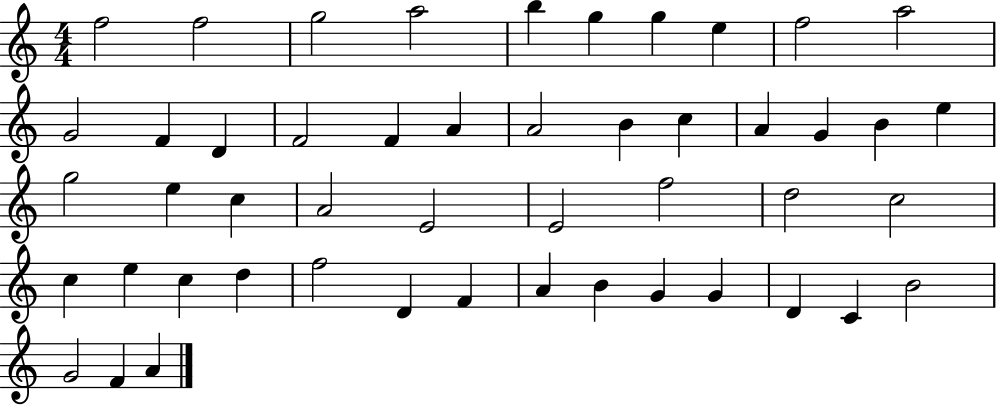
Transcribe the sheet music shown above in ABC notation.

X:1
T:
M:4/4
L:1/8
K:C
f4 f4 | g4 a4 | b2 g2 g2 e2 | f4 a4 |
G4 F2 D2 | F4 F2 A2 | A4 B2 c2 | A2 G2 B2 e2 |
g4 e2 c2 | A4 E4 | E4 f4 | d4 c4 |
c2 e2 c2 d2 | f4 D2 F2 | A2 B2 G2 G2 | D2 C2 B4 |
G4 F2 A2 |]